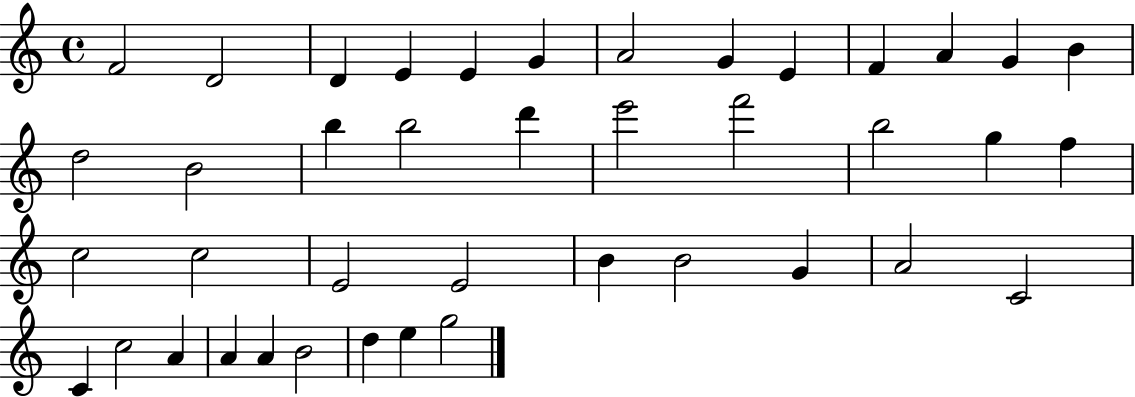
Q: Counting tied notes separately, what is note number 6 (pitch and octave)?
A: G4